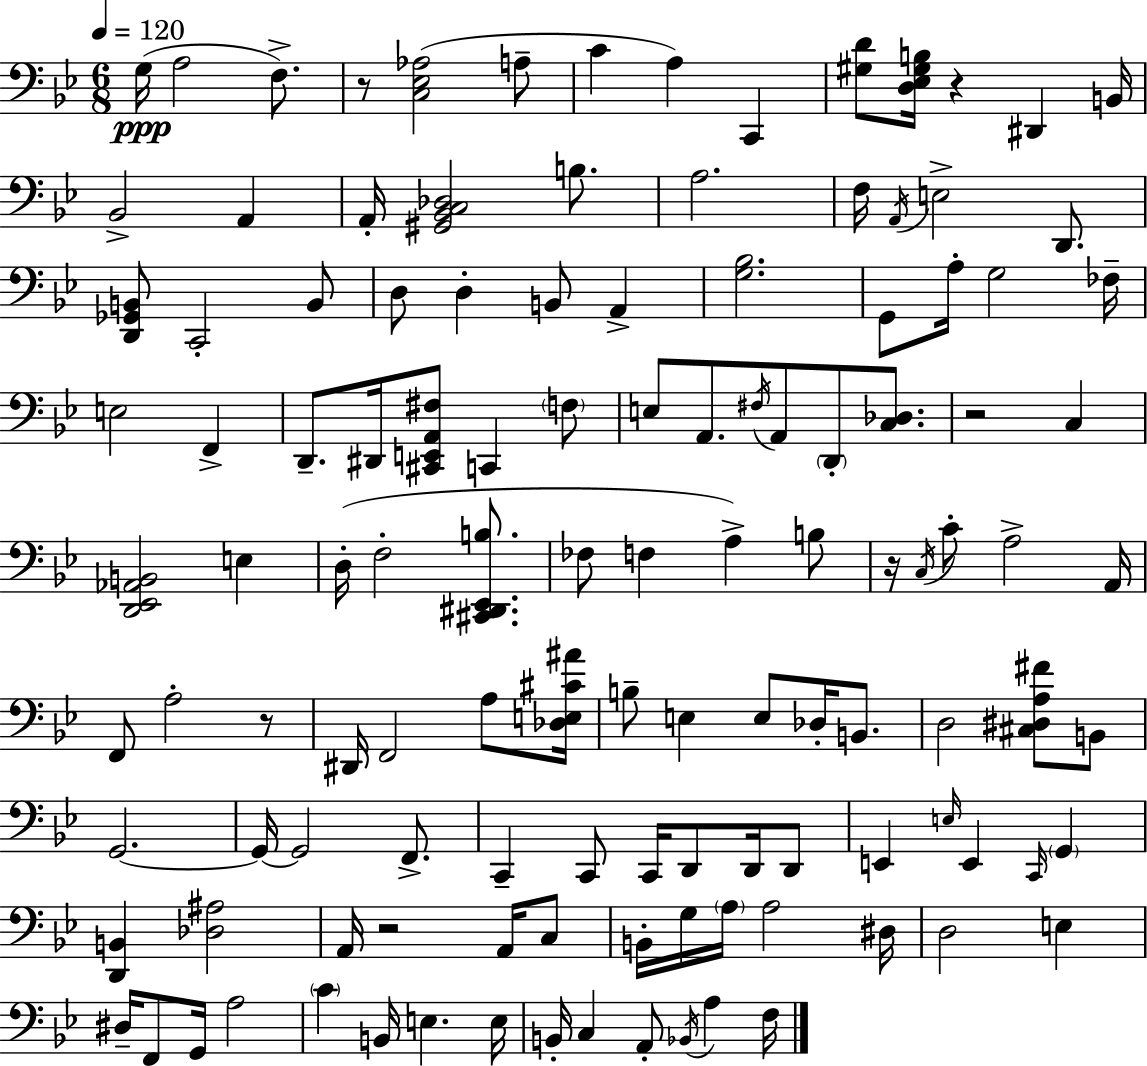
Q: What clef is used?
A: bass